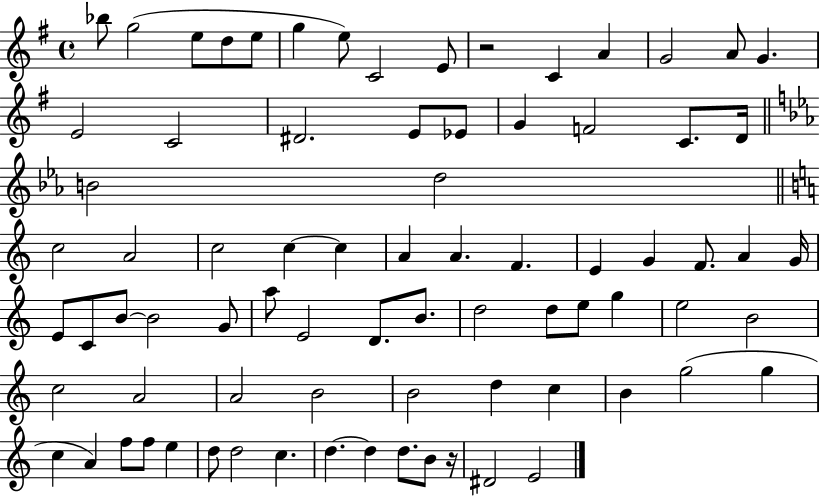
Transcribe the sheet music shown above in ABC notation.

X:1
T:
M:C
L:1/8
K:G
_b (g4 e d e | g2 e) C4 E | z4 C2 A2 | G4 A G3 |
E4 C4 | ^D6 E _E | G2 =F4 C3/2 D/2 ||
K:Eb
=B4 d4 ||
K:Am
c4 A4 | c4 c2- c2 | A2 A3 F3 | E2 G2 F3/2 A2 G/2 |
E C B- B4 G | a E4 D3/2 B3/2 | d4 d e g2 | e4 B4 |
c4 A4 | A4 B4 | B4 d2 c2 | B2 (g4 g2 |
c2 A2) f f e2 | d d4 c3 | d3- d2 d3/2 B z/2 | ^D4 E4 |]